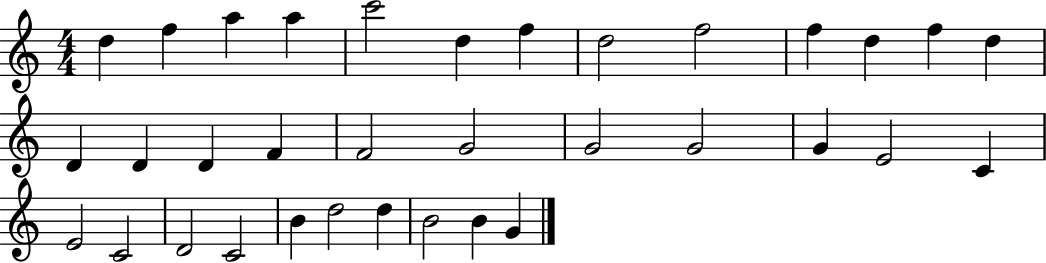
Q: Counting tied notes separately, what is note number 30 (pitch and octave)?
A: D5